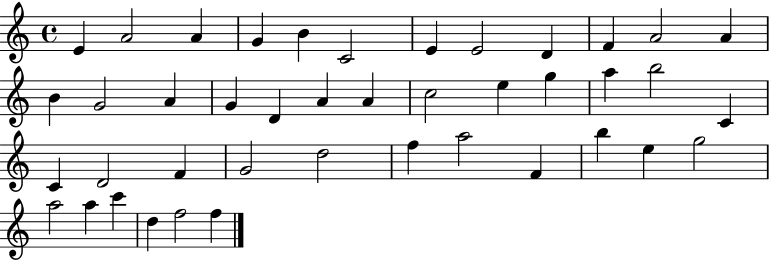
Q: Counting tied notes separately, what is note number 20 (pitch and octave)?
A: C5